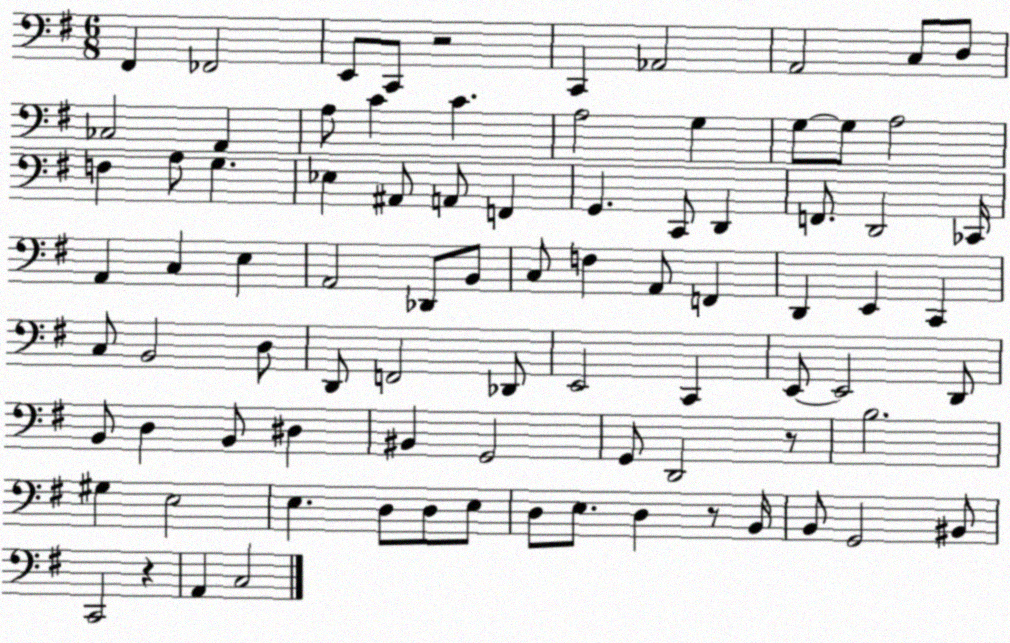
X:1
T:
M:6/8
L:1/8
K:G clef=bass
F,,2 _F,,4 | E,, C,, z4 | C,,2 _A,,4 | A,,4 C, D, |
_C,4 A,,2 | A, C2 C3 | A,4 G,2 | G,- G, A,4 |
=F,2 A, G,3 | _E,2 ^A,, =A,, =F,,2 | G,,3 C,, D,,2 | =F,,3/2 D,,4 _C,,/2 |
A,,2 C,2 E,2 | A,,4 _D,, B,, | C, =F,2 A,, =F,,2 | D,,2 E,,2 C,,2 |
C, B,,4 D, | D,, =F,,4 _D,, | E,,4 C,,2 | E,,- E,,4 D,, |
B,, D,2 B,, ^D,2 | ^B,,2 G,,4 | G,, D,,4 z | B,6 |
^G,2 E,4 | E,3 D, D, E, | D, E,3/2 D,2 z B,,/2 | B,, G,,4 ^B,, |
C,,4 z2 | A,,2 C,4 |]